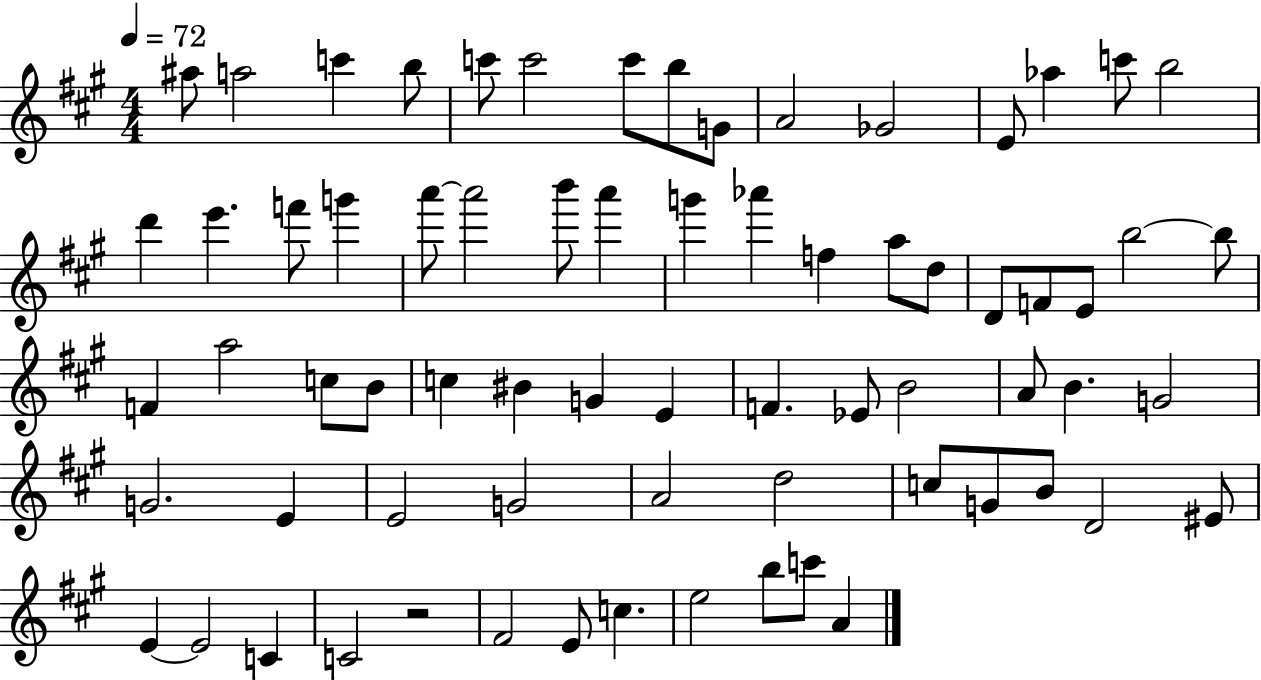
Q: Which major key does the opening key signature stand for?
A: A major